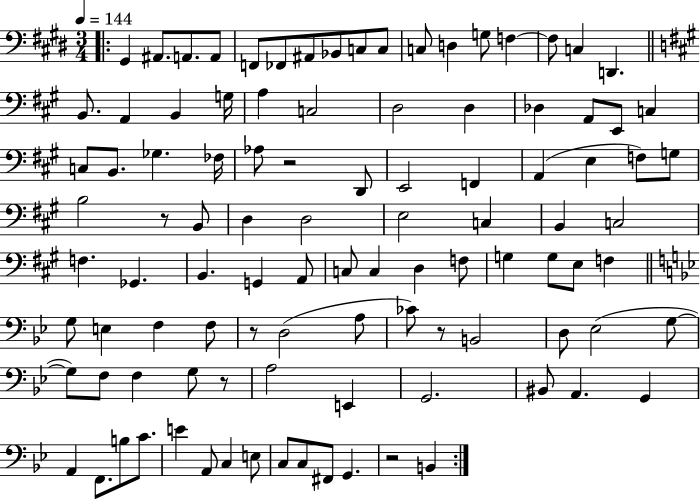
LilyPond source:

{
  \clef bass
  \numericTimeSignature
  \time 3/4
  \key e \major
  \tempo 4 = 144
  \repeat volta 2 { \bar ".|:" gis,4 ais,8. a,8. a,8 | f,8 fes,8 ais,8 bes,8 c8 c8 | c8 d4 g8 f4~ | f8 c4 d,4. | \break \bar "||" \break \key a \major b,8. a,4 b,4 g16 | a4 c2 | d2 d4 | des4 a,8 e,8 c4 | \break c8 b,8. ges4. fes16 | aes8 r2 d,8 | e,2 f,4 | a,4( e4 f8) g8 | \break b2 r8 b,8 | d4 d2 | e2 c4 | b,4 c2 | \break f4. ges,4. | b,4. g,4 a,8 | c8 c4 d4 f8 | g4 g8 e8 f4 | \break \bar "||" \break \key bes \major g8 e4 f4 f8 | r8 d2( a8 | ces'8) r8 b,2 | d8 ees2( g8~ | \break g8) f8 f4 g8 r8 | a2 e,4 | g,2. | bis,8 a,4. g,4 | \break a,4 f,8. b8 c'8. | e'4 a,8 c4 e8 | c8 c8 fis,8 g,4. | r2 b,4 | \break }
}